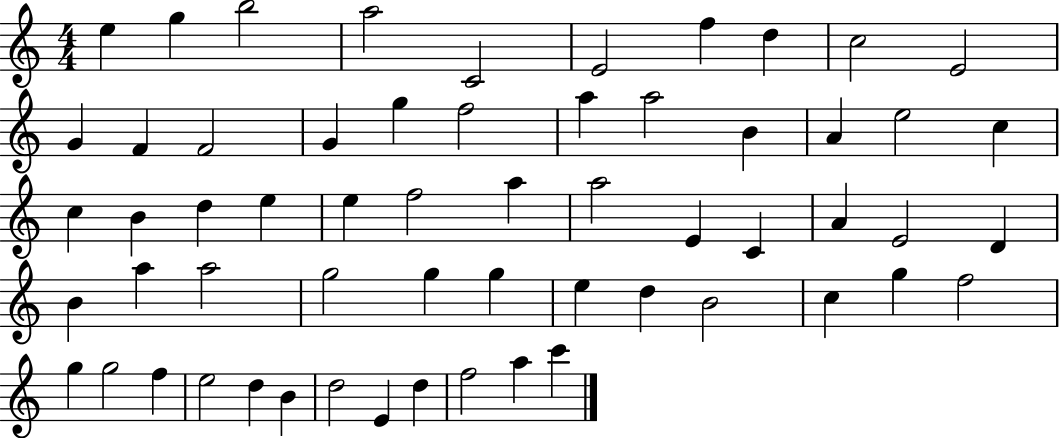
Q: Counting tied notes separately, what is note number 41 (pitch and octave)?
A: G5